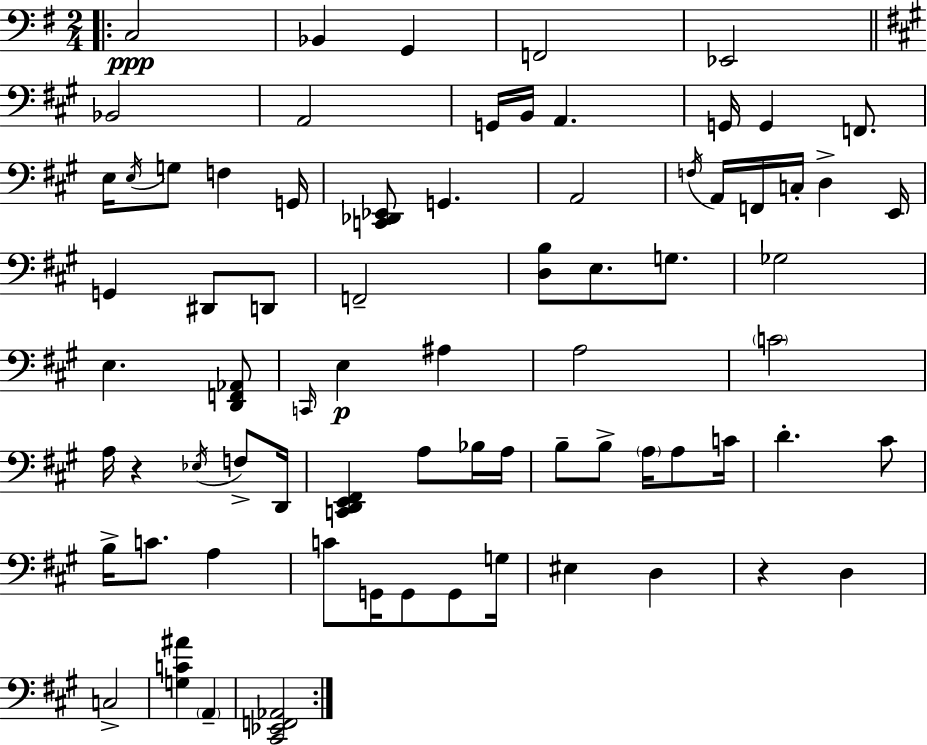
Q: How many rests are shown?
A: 2